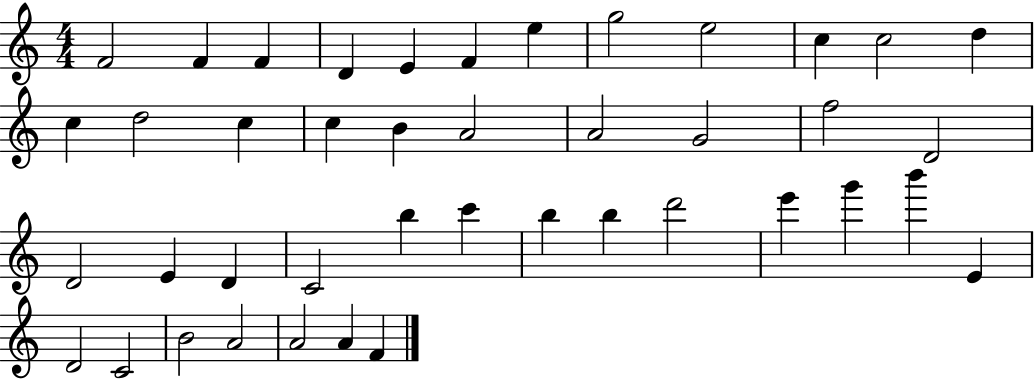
F4/h F4/q F4/q D4/q E4/q F4/q E5/q G5/h E5/h C5/q C5/h D5/q C5/q D5/h C5/q C5/q B4/q A4/h A4/h G4/h F5/h D4/h D4/h E4/q D4/q C4/h B5/q C6/q B5/q B5/q D6/h E6/q G6/q B6/q E4/q D4/h C4/h B4/h A4/h A4/h A4/q F4/q